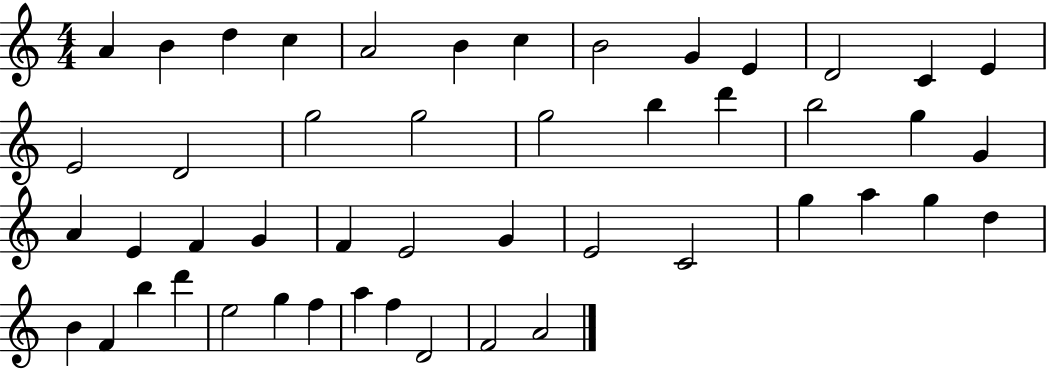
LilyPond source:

{
  \clef treble
  \numericTimeSignature
  \time 4/4
  \key c \major
  a'4 b'4 d''4 c''4 | a'2 b'4 c''4 | b'2 g'4 e'4 | d'2 c'4 e'4 | \break e'2 d'2 | g''2 g''2 | g''2 b''4 d'''4 | b''2 g''4 g'4 | \break a'4 e'4 f'4 g'4 | f'4 e'2 g'4 | e'2 c'2 | g''4 a''4 g''4 d''4 | \break b'4 f'4 b''4 d'''4 | e''2 g''4 f''4 | a''4 f''4 d'2 | f'2 a'2 | \break \bar "|."
}